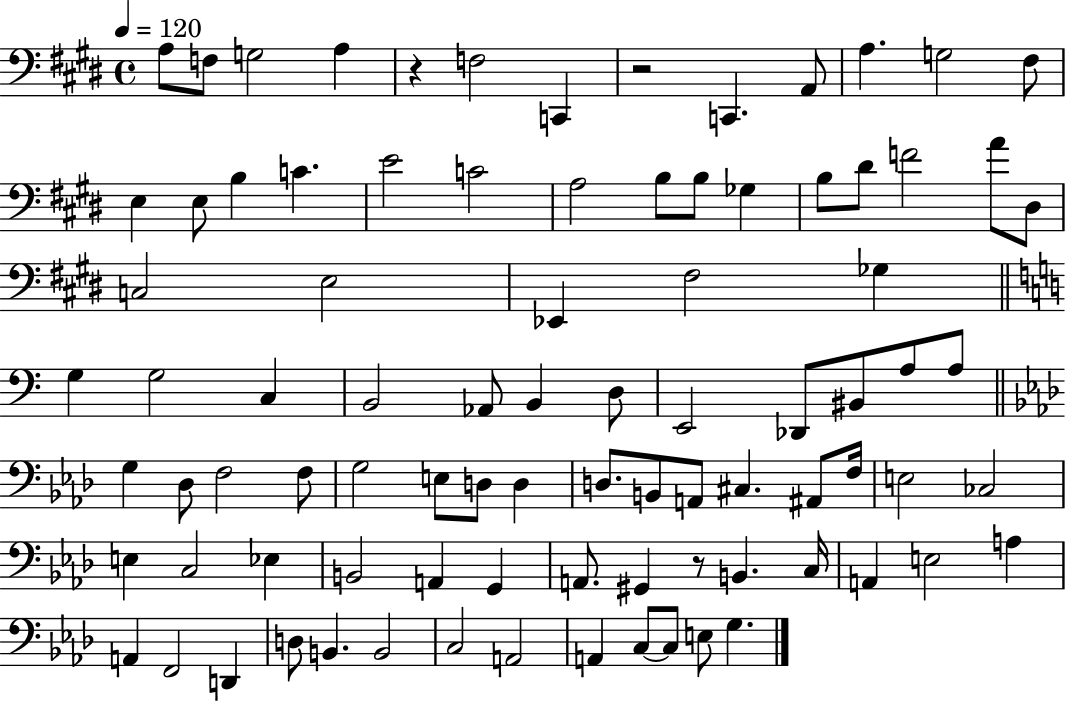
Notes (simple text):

A3/e F3/e G3/h A3/q R/q F3/h C2/q R/h C2/q. A2/e A3/q. G3/h F#3/e E3/q E3/e B3/q C4/q. E4/h C4/h A3/h B3/e B3/e Gb3/q B3/e D#4/e F4/h A4/e D#3/e C3/h E3/h Eb2/q F#3/h Gb3/q G3/q G3/h C3/q B2/h Ab2/e B2/q D3/e E2/h Db2/e B#2/e A3/e A3/e G3/q Db3/e F3/h F3/e G3/h E3/e D3/e D3/q D3/e. B2/e A2/e C#3/q. A#2/e F3/s E3/h Cb3/h E3/q C3/h Eb3/q B2/h A2/q G2/q A2/e. G#2/q R/e B2/q. C3/s A2/q E3/h A3/q A2/q F2/h D2/q D3/e B2/q. B2/h C3/h A2/h A2/q C3/e C3/e E3/e G3/q.